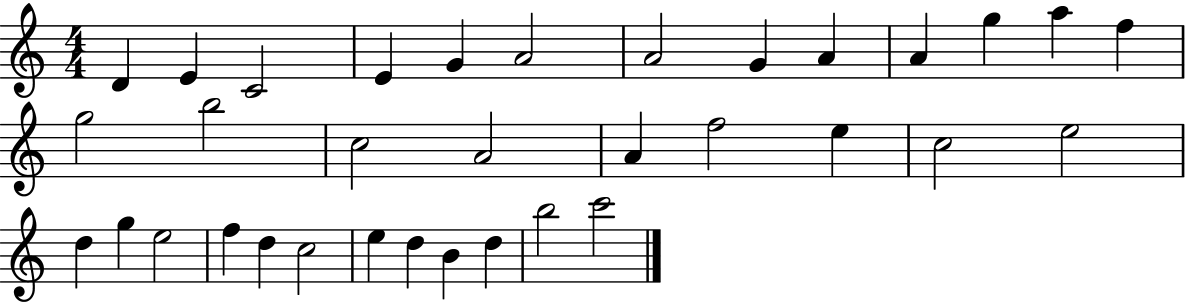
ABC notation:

X:1
T:
M:4/4
L:1/8
K:C
D2 E2 C4 | E2 G2 A4 | A4 G2 A2 | A2 g2 a2 f2 |
g4 b4 | c4 A4 | A2 f4 e2 | c4 e4 |
d2 g2 e4 | f2 d2 c4 | e2 d2 B2 d2 | b4 c'4 |]